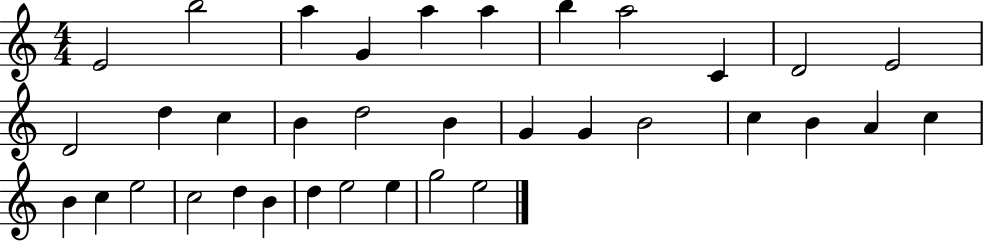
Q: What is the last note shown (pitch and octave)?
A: E5